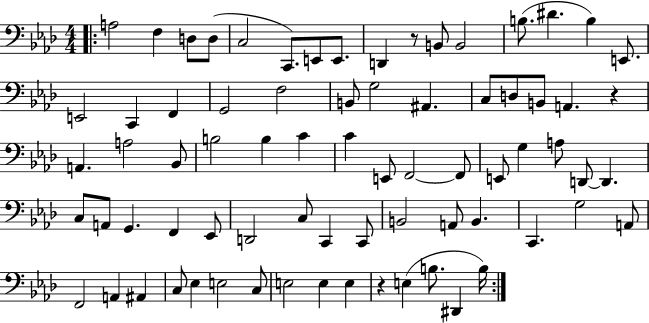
{
  \clef bass
  \numericTimeSignature
  \time 4/4
  \key aes \major
  \repeat volta 2 { \bar ".|:" a2 f4 d8 d8( | c2 c,8.) e,8 e,8. | d,4 r8 b,8 b,2 | b8.( dis'4. b4) e,8. | \break e,2 c,4 f,4 | g,2 f2 | b,8 g2 ais,4. | c8 d8 b,8 a,4. r4 | \break a,4. a2 bes,8 | b2 b4 c'4 | c'4 e,8 f,2~ f,8 | e,8 g4 a8 d,8~ d,4. | \break c8 a,8 g,4. f,4 ees,8 | d,2 c8 c,4 c,8 | b,2 a,8 b,4. | c,4. g2 a,8 | \break f,2 a,4 ais,4 | c8 ees4 e2 c8 | e2 e4 e4 | r4 e4( b8. dis,4 b16) | \break }
}